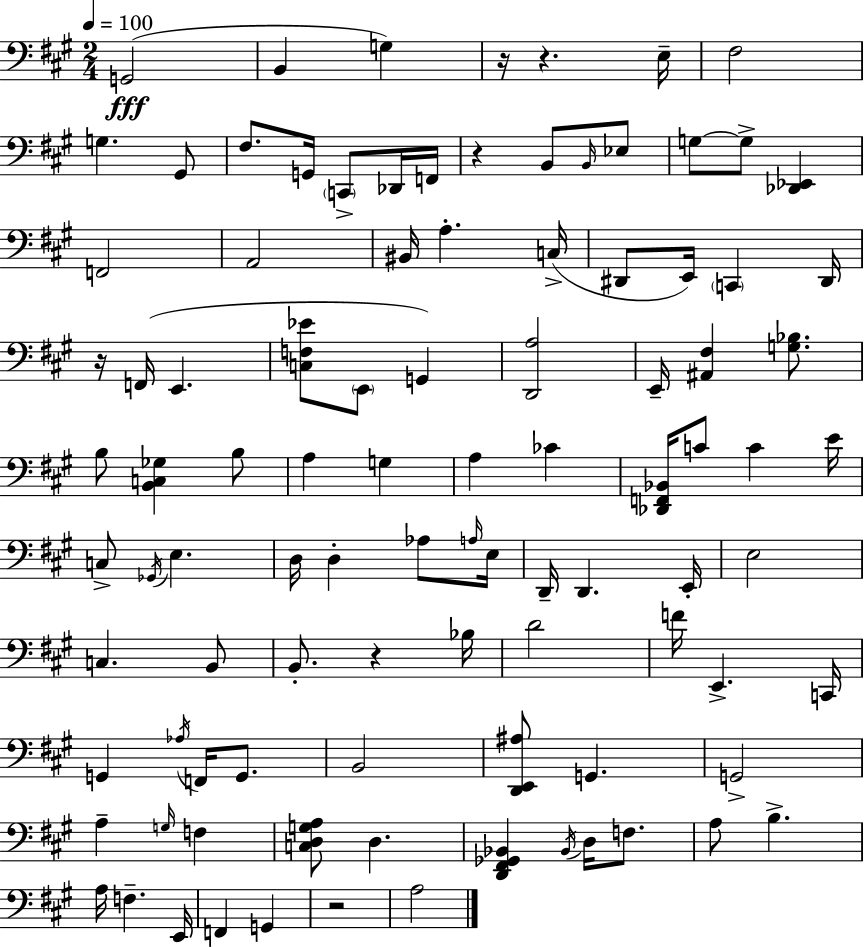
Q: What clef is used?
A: bass